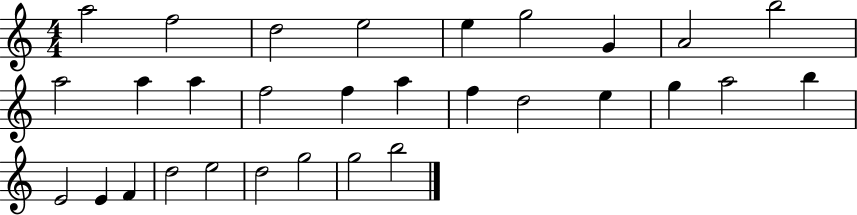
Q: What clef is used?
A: treble